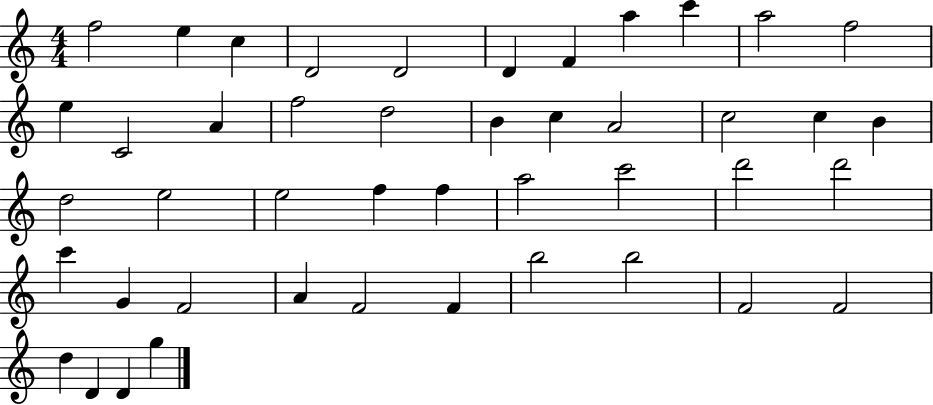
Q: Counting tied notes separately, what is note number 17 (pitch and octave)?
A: B4